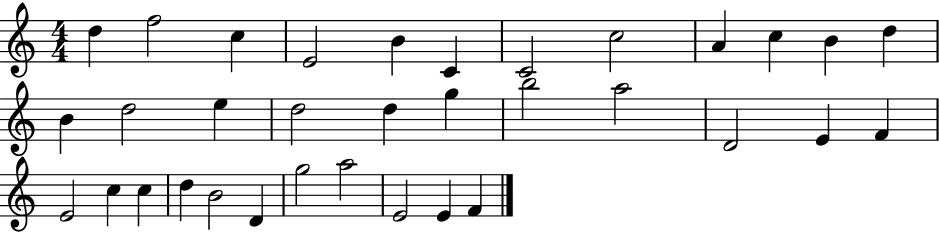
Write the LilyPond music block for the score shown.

{
  \clef treble
  \numericTimeSignature
  \time 4/4
  \key c \major
  d''4 f''2 c''4 | e'2 b'4 c'4 | c'2 c''2 | a'4 c''4 b'4 d''4 | \break b'4 d''2 e''4 | d''2 d''4 g''4 | b''2 a''2 | d'2 e'4 f'4 | \break e'2 c''4 c''4 | d''4 b'2 d'4 | g''2 a''2 | e'2 e'4 f'4 | \break \bar "|."
}